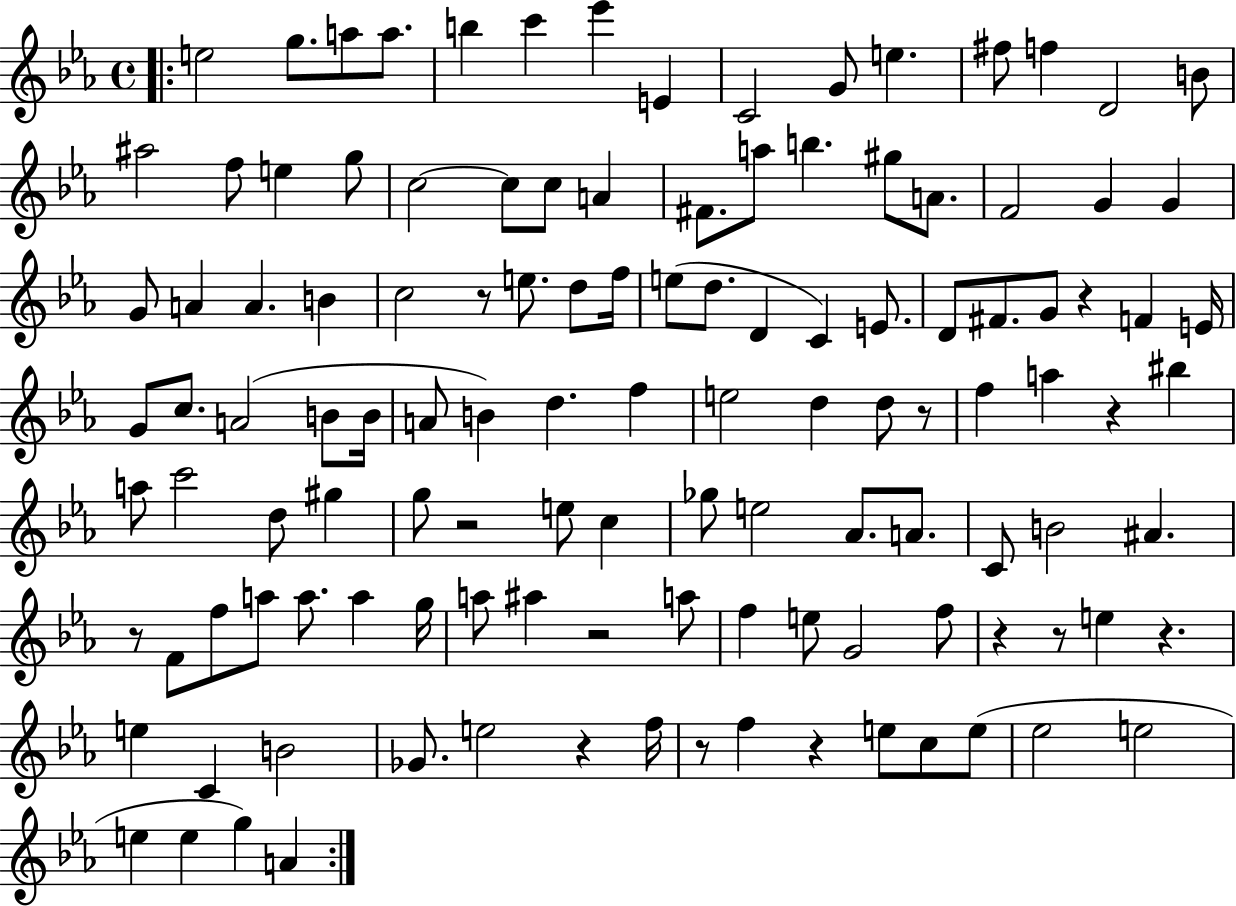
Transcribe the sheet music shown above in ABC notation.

X:1
T:
M:C
L:1/8
K:Eb
|: =e4 g3/2 =a =a3/2 | =b2 c'2 e'2 =E2 | C4 G =e3 | ^f =f2 D4 =B |
^a4 f =e2 g | c4- c c =A2 | ^F3/2 =a =b3 ^g =A3/2 | F4 G2 G2 |
G =A2 =A3 =B2 | c4 z =e3/2 d f/2 | (=e d3/2 D2 C2) =E3/2 | D ^F3/2 G z2 =F2 =E/2 |
G c3/2 (=A4 =B =B/2 | =A =B2) d3 f2 | =e4 d2 d z | f2 =a2 z2 ^b2 |
=a c'4 d ^g2 | g z4 =e c2 | _g =e4 A3/2 =A3/2 | C =B4 ^A3 |
z F f =a =a3/2 =a2 g/2 | =a ^a2 z4 =a | f2 =e G4 f | z2 z =e2 z3 |
=e2 C2 =B4 | _G3/2 =e4 z2 f/2 | z f2 z2 =e c (=e | e4 =e4 |
=e2 =e2 g2) =A2 :|